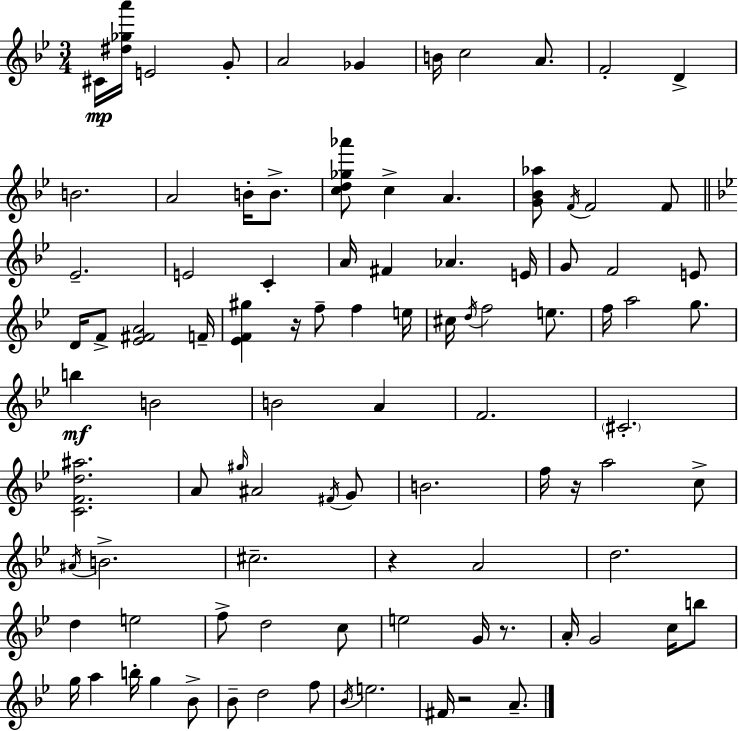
{
  \clef treble
  \numericTimeSignature
  \time 3/4
  \key bes \major
  cis'16\mp <dis'' ges'' a'''>16 e'2 g'8-. | a'2 ges'4 | b'16 c''2 a'8. | f'2-. d'4-> | \break b'2. | a'2 b'16-. b'8.-> | <c'' d'' ges'' aes'''>8 c''4-> a'4. | <g' bes' aes''>8 \acciaccatura { f'16 } f'2 f'8 | \break \bar "||" \break \key g \minor ees'2.-- | e'2 c'4-. | a'16 fis'4 aes'4. e'16 | g'8 f'2 e'8 | \break d'16 f'8-> <ees' fis' a'>2 f'16-- | <ees' f' gis''>4 r16 f''8-- f''4 e''16 | cis''16 \acciaccatura { d''16 } f''2 e''8. | f''16 a''2 g''8. | \break b''4\mf b'2 | b'2 a'4 | f'2. | \parenthesize cis'2.-. | \break <c' f' d'' ais''>2. | a'8 \grace { gis''16 } ais'2 \acciaccatura { fis'16 } g'8 | b'2. | f''16 r16 a''2 c''8-> | \break \acciaccatura { ais'16 } b'2.-> | cis''2.-- | r4 a'2 | d''2. | \break d''4 e''2 | f''8-> d''2 c''8 | e''2 g'16 r8. | a'16-. g'2 c''16 b''8 | \break g''16 a''4 b''16-. g''4 bes'8-> | bes'8-- d''2 f''8 | \acciaccatura { bes'16 } e''2. | fis'16 r2 a'8.-- | \break \bar "|."
}